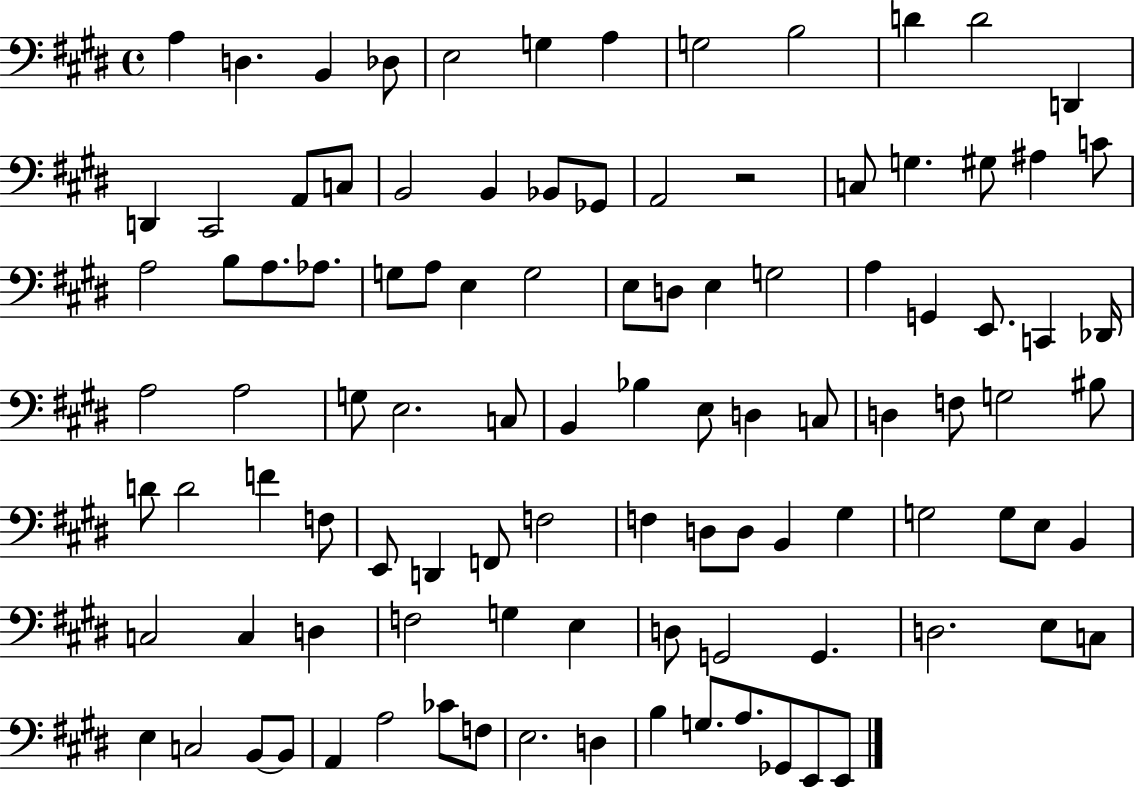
A3/q D3/q. B2/q Db3/e E3/h G3/q A3/q G3/h B3/h D4/q D4/h D2/q D2/q C#2/h A2/e C3/e B2/h B2/q Bb2/e Gb2/e A2/h R/h C3/e G3/q. G#3/e A#3/q C4/e A3/h B3/e A3/e. Ab3/e. G3/e A3/e E3/q G3/h E3/e D3/e E3/q G3/h A3/q G2/q E2/e. C2/q Db2/s A3/h A3/h G3/e E3/h. C3/e B2/q Bb3/q E3/e D3/q C3/e D3/q F3/e G3/h B#3/e D4/e D4/h F4/q F3/e E2/e D2/q F2/e F3/h F3/q D3/e D3/e B2/q G#3/q G3/h G3/e E3/e B2/q C3/h C3/q D3/q F3/h G3/q E3/q D3/e G2/h G2/q. D3/h. E3/e C3/e E3/q C3/h B2/e B2/e A2/q A3/h Cb4/e F3/e E3/h. D3/q B3/q G3/e. A3/e. Gb2/e E2/e E2/e